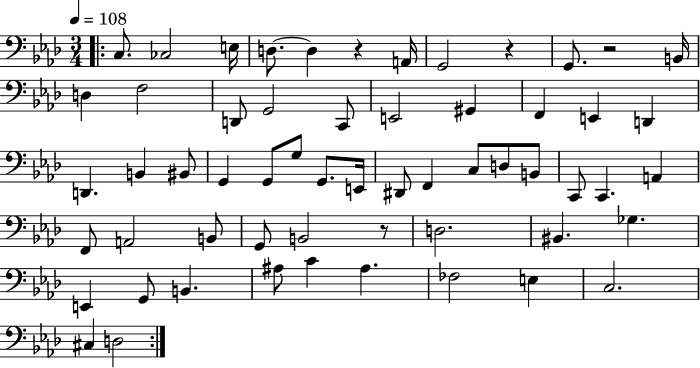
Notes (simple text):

C3/e. Cb3/h E3/s D3/e. D3/q R/q A2/s G2/h R/q G2/e. R/h B2/s D3/q F3/h D2/e G2/h C2/e E2/h G#2/q F2/q E2/q D2/q D2/q. B2/q B#2/e G2/q G2/e G3/e G2/e. E2/s D#2/e F2/q C3/e D3/e B2/e C2/e C2/q. A2/q F2/e A2/h B2/e G2/e B2/h R/e D3/h. B#2/q. Gb3/q. E2/q G2/e B2/q. A#3/e C4/q A#3/q. Fb3/h E3/q C3/h. C#3/q D3/h